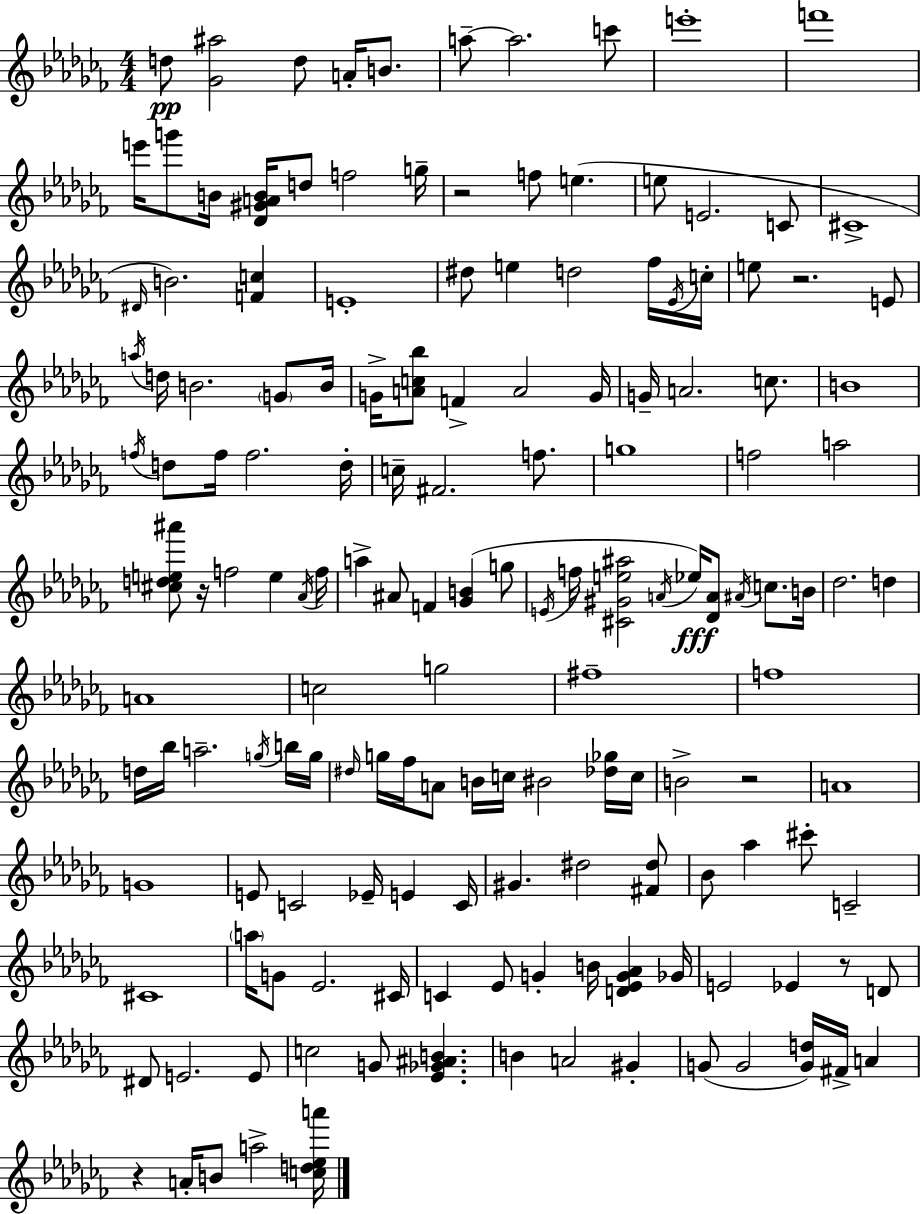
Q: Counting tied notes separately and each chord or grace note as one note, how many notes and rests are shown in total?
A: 154